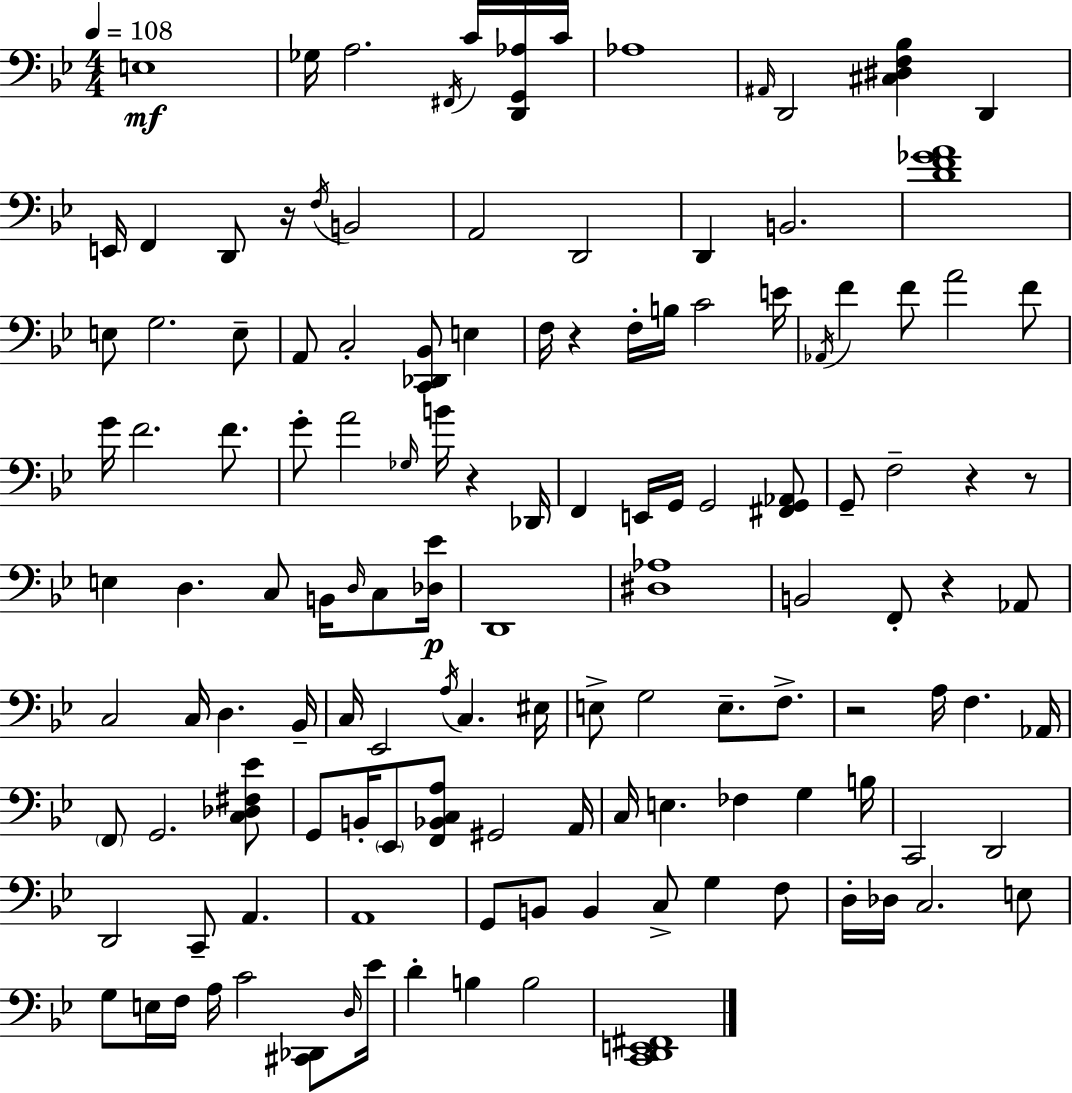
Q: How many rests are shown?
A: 7